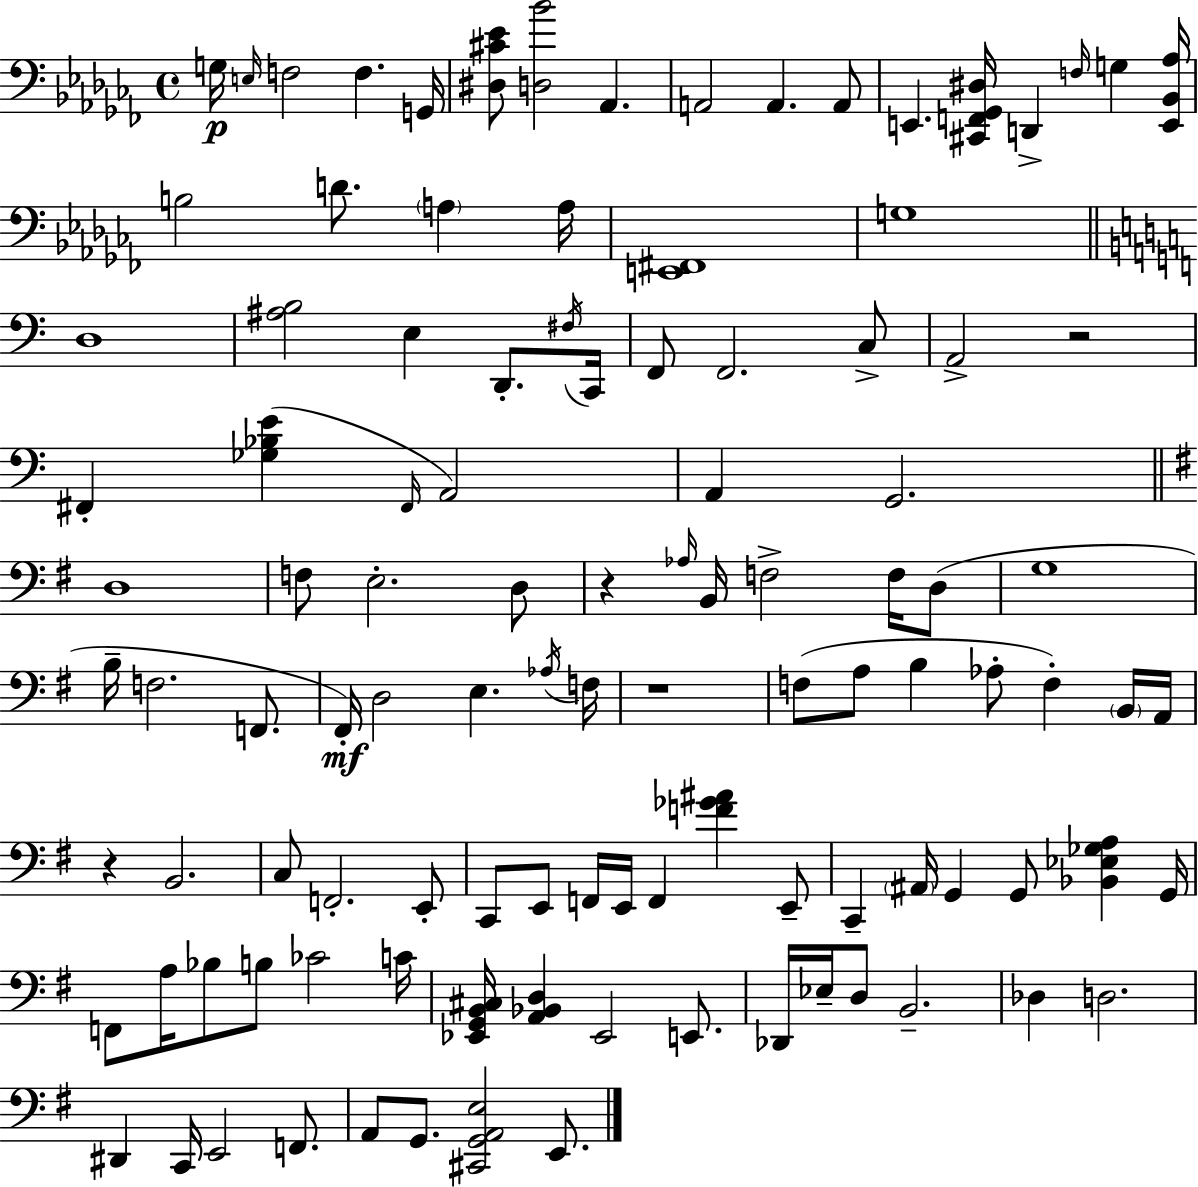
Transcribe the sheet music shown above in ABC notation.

X:1
T:
M:C
L:1/8
K:Abm clef=bass
!p!=G,/2 {=E,/2} =F,4 =F,3 =G,,/2 | [^D,^CE] [=D,B]4 A,,3 | =A,,4 =A,,3 =A,, | =E,,3 [^C,,=F,,G,,^D,]/2 !accent!=D,,2 {=F,/2} =G,2 [=E,,B,,A,]/2 |
=B,4 =D3/2 =A,2 =A,/2 | [=E,,^F,,]8 | =G,8 ||
K:C clef=bass
D,8 | [^A,B,]4 E,2 .D,,3/2 {/^F,/2} C,,/2 | F,, F,,6 !accent!C, | !accent!A,,4 z4 |
.^F,,2 ([_G,_B,E]2 {^F,,/2} A,,4) | A,,2 G,,6 ||
K:Em clef=bass
D,8 | =F, .E,6 D, | z2 {_A,/2} B,,/2 !accent!=F,4 =F,/2 (D, | G,8 |
!tenuto!B,/2 =F,6 =F,,3/2 | !mf!.F,,/2) D,4 E,3 {/_A,/2} =F,/2 | z8 | (=F, A, B,2 ._A, .=F,2) B,,/2 =A,,/2 |
z2 B,,6 | C, .=F,,6 .E,, | C,, E,, =F,,/2 E,,/2 =F,,2 [=F_G^A]2 !tenuto!E,, | !tenuto!C,,2 ^A,,/2 G,,2 G,, [_B,,_E,_G,=A,]2 =G,,/2 |
=F,, A,/2 _B, =B, _C4 =C/2 | [_E,,G,,B,,^C,]/2 [A,,_B,,D,]2 _E,,4 =E,,3/2 | _D,,/2 !tenuto!_E,/2 =D, !tenuto!B,,6 | _D,2 =D,6 |
^D,,2 C,,/2 E,,4 =F,,3/2 | A,, G,,3/2 [^C,,G,,A,,E,]4 E,,3/2 |]